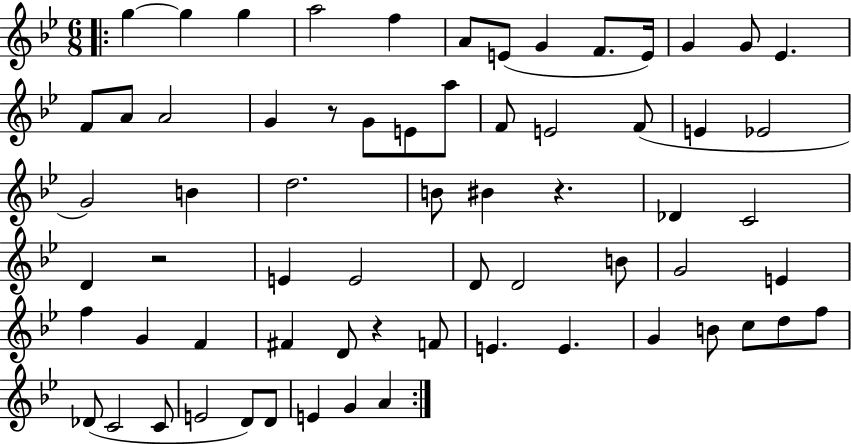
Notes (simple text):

G5/q G5/q G5/q A5/h F5/q A4/e E4/e G4/q F4/e. E4/s G4/q G4/e Eb4/q. F4/e A4/e A4/h G4/q R/e G4/e E4/e A5/e F4/e E4/h F4/e E4/q Eb4/h G4/h B4/q D5/h. B4/e B#4/q R/q. Db4/q C4/h D4/q R/h E4/q E4/h D4/e D4/h B4/e G4/h E4/q F5/q G4/q F4/q F#4/q D4/e R/q F4/e E4/q. E4/q. G4/q B4/e C5/e D5/e F5/e Db4/e C4/h C4/e E4/h D4/e D4/e E4/q G4/q A4/q